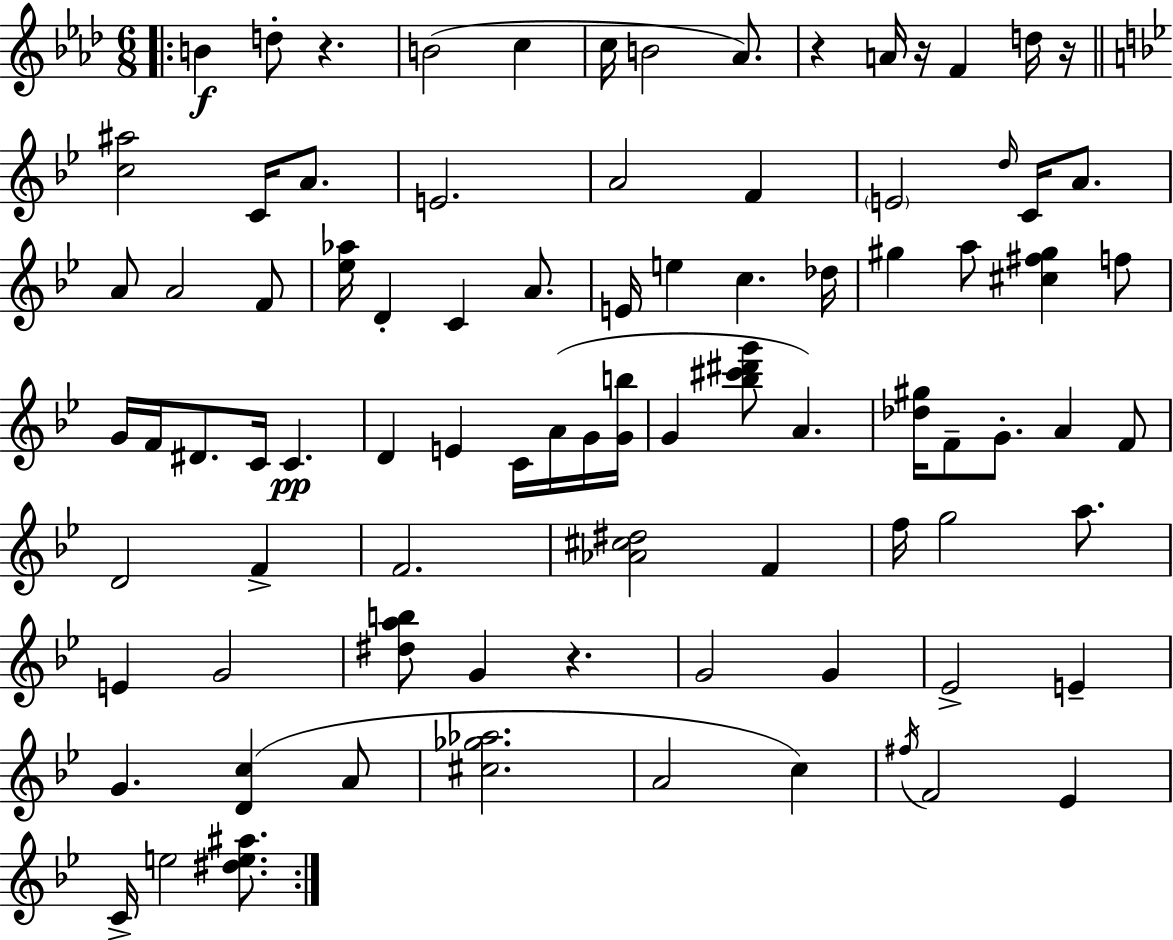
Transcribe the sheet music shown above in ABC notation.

X:1
T:
M:6/8
L:1/8
K:Ab
|: !f!=B2 .=d z3 | (=B4 c2 | c/2 =B4 A3/2) | z2 =A/2 z/2 F2 =d/2 z/2 ||
K:Gm
[c^a]4 C/2 =A3/2 | =E6 | A4 F2 | =E4 {d/2} C/2 A3/2 |
A A4 F | [e_a]/2 .D2 C2 =A3/2 | =E/2 =e2 c3 _d/2 | ^g2 a [^c^f^g]2 =f |
G/2 F/2 ^D3/2 C/2 !pp!C3 | D2 =E2 C/2 (A/2 G/2 [G=b]/2 | G2 [b^c'^d'g'] A3) | [_d^g]/2 !tenuto!F .=G3/2 A2 F |
D4 !accent!F2 | F6 | [_A^c^d]4 F2 | f/2 g4 a3/2 |
=E2 G4 | [^da=b] G2 z3 | G4 G2 | !accent!E4 !tenuto!=E2 |
G3 ([Dc]2 A | [^c_g_a]6 | A4 c2) | {/^f/2} =F4 E2 |
!accent!C/2 =e4 [^d=e^a]3/2 :|